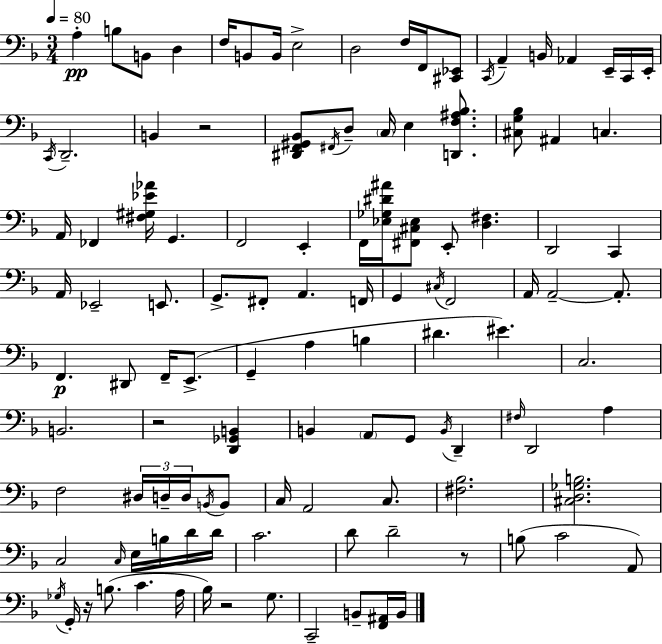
{
  \clef bass
  \numericTimeSignature
  \time 3/4
  \key d \minor
  \tempo 4 = 80
  a4-.\pp b8 b,8 d4 | f16 b,8 b,16 e2-> | d2 f16 f,16 <cis, ees,>8 | \acciaccatura { c,16 } a,4-- b,16 aes,4 e,16-- c,16 e,16-. | \break \acciaccatura { c,16 } d,2.-- | b,4 r2 | <dis, f, gis, bes,>8 \acciaccatura { fis,16 } d8-- \parenthesize c16 e4 <d, f ais bes>8. | <cis g bes>8 ais,4 c4. | \break a,16 fes,4 <fis gis ees' aes'>16 g,4. | f,2 e,4-. | f,16 <ees ges dis' ais'>16 <fis, cis ees>8 e,8-. <d fis>4. | d,2 c,4 | \break a,16 ees,2-- e,8. | g,8.-> fis,8-. a,4. f,16 | g,4 \acciaccatura { cis16 } f,2 | a,16 a,2--~ a,8.-. | \break f,4.\p dis,8 f,16-- e,8.->( | g,4-- a4 b4 | dis'4. eis'4.) | c2. | \break b,2. | r2 <d, ges, b,>4 | b,4 \parenthesize a,8 g,8 \acciaccatura { b,16 } d,4-- | \grace { fis16 } d,2 a4 | \break f2 \tuplet 3/2 { dis16 d16-- d16 } \acciaccatura { b,16 } b,8 | c16 a,2 c8. | <fis bes>2. | <cis d ges b>2. | \break c2 \grace { c16 } e16 b16 d'16 d'16 | c'2. | d'8 d'2-- r8 | b8( c'2 a,8) | \break \acciaccatura { ges16 } g,16-. r16 b8.( c'4. a16 | bes16) r2 g8. | c,2-- b,8-- <f, ais,>16 b,16 | \bar "|."
}